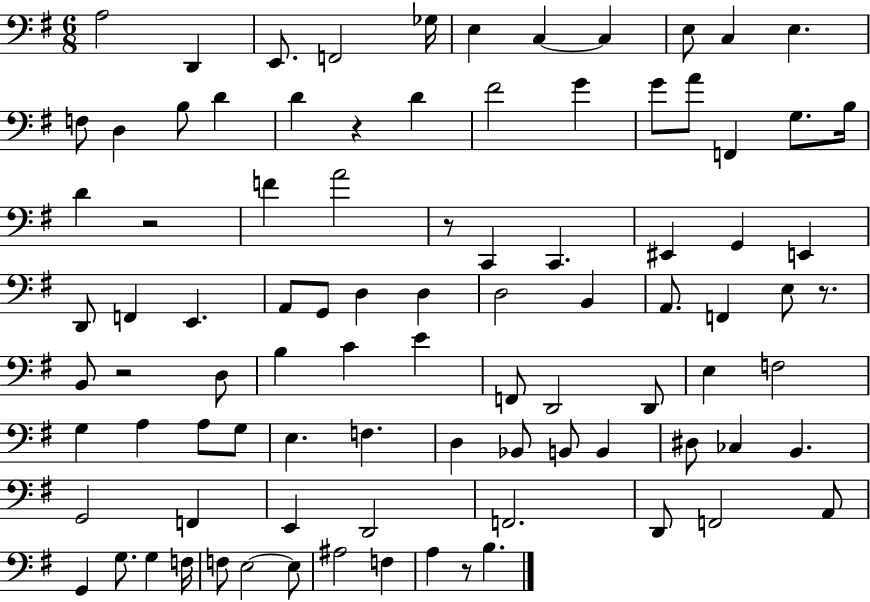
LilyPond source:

{
  \clef bass
  \numericTimeSignature
  \time 6/8
  \key g \major
  a2 d,4 | e,8. f,2 ges16 | e4 c4~ c4 | e8 c4 e4. | \break f8 d4 b8 d'4 | d'4 r4 d'4 | fis'2 g'4 | g'8 a'8 f,4 g8. b16 | \break d'4 r2 | f'4 a'2 | r8 c,4 c,4. | eis,4 g,4 e,4 | \break d,8 f,4 e,4. | a,8 g,8 d4 d4 | d2 b,4 | a,8. f,4 e8 r8. | \break b,8 r2 d8 | b4 c'4 e'4 | f,8 d,2 d,8 | e4 f2 | \break g4 a4 a8 g8 | e4. f4. | d4 bes,8 b,8 b,4 | dis8 ces4 b,4. | \break g,2 f,4 | e,4 d,2 | f,2. | d,8 f,2 a,8 | \break g,4 g8. g4 f16 | f8 e2~ e8 | ais2 f4 | a4 r8 b4. | \break \bar "|."
}